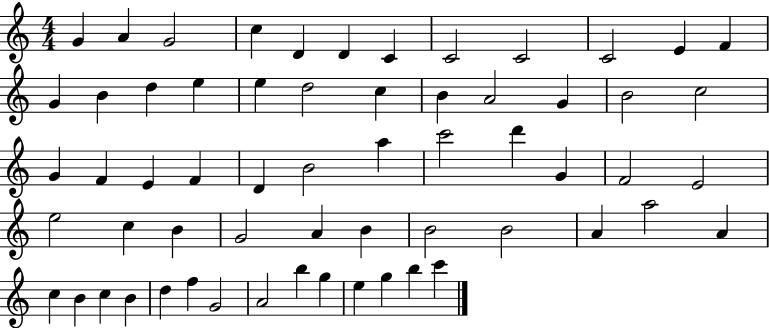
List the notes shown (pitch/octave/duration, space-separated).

G4/q A4/q G4/h C5/q D4/q D4/q C4/q C4/h C4/h C4/h E4/q F4/q G4/q B4/q D5/q E5/q E5/q D5/h C5/q B4/q A4/h G4/q B4/h C5/h G4/q F4/q E4/q F4/q D4/q B4/h A5/q C6/h D6/q G4/q F4/h E4/h E5/h C5/q B4/q G4/h A4/q B4/q B4/h B4/h A4/q A5/h A4/q C5/q B4/q C5/q B4/q D5/q F5/q G4/h A4/h B5/q G5/q E5/q G5/q B5/q C6/q